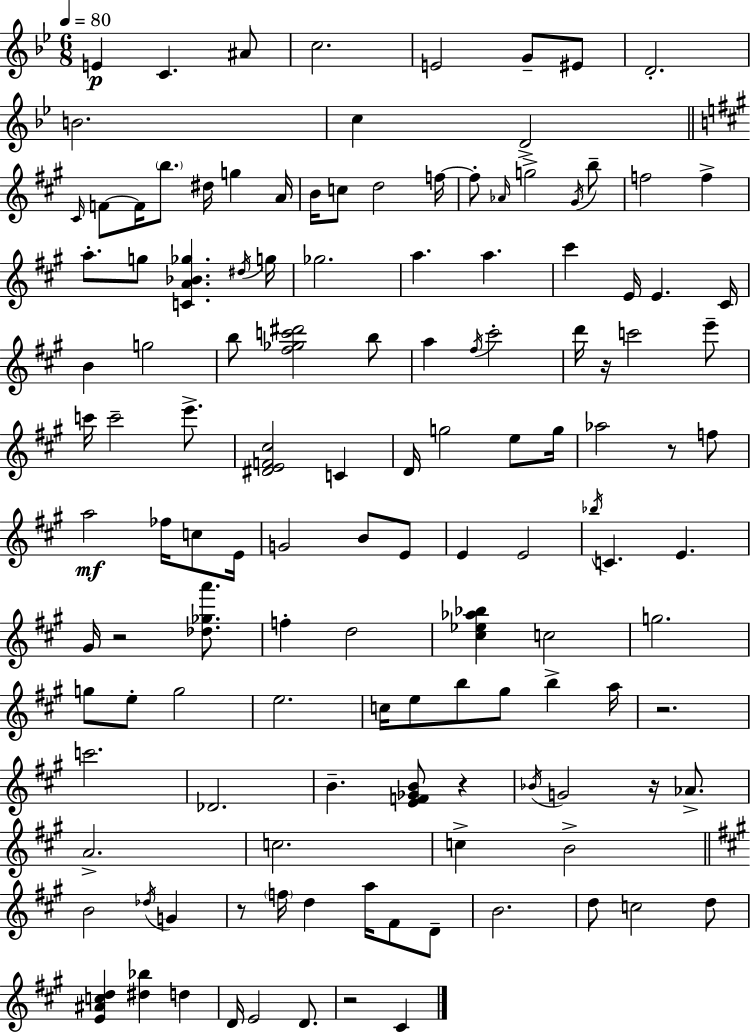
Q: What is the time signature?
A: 6/8